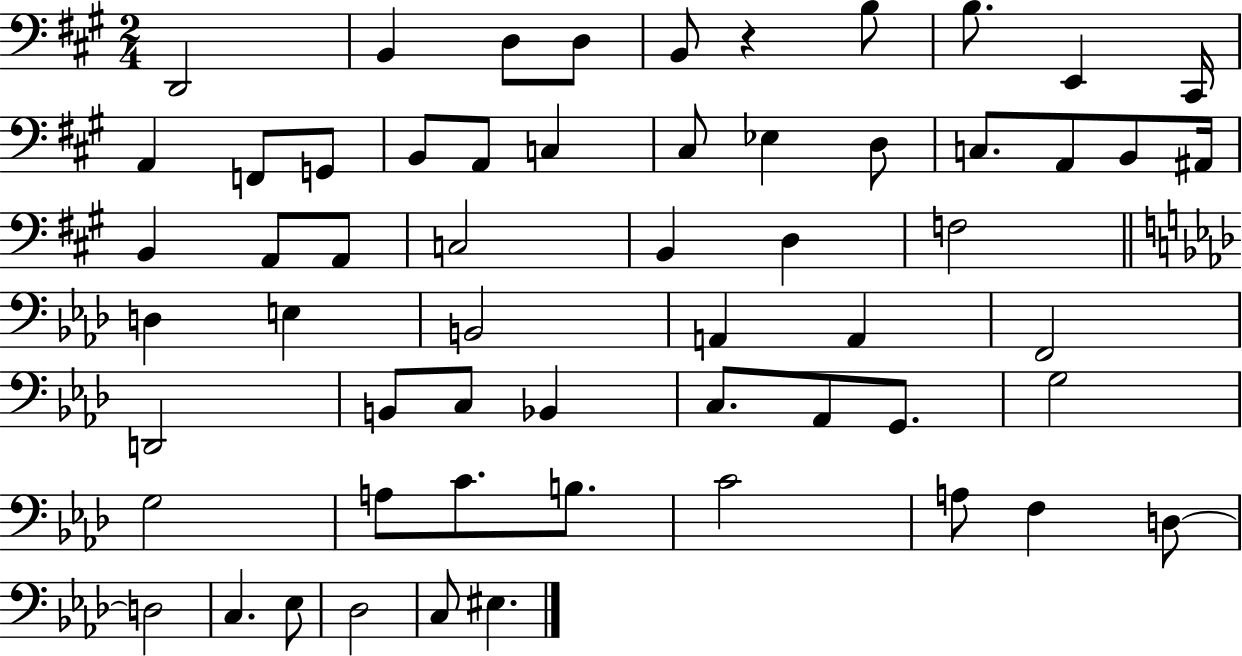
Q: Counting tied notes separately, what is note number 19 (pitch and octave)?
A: C3